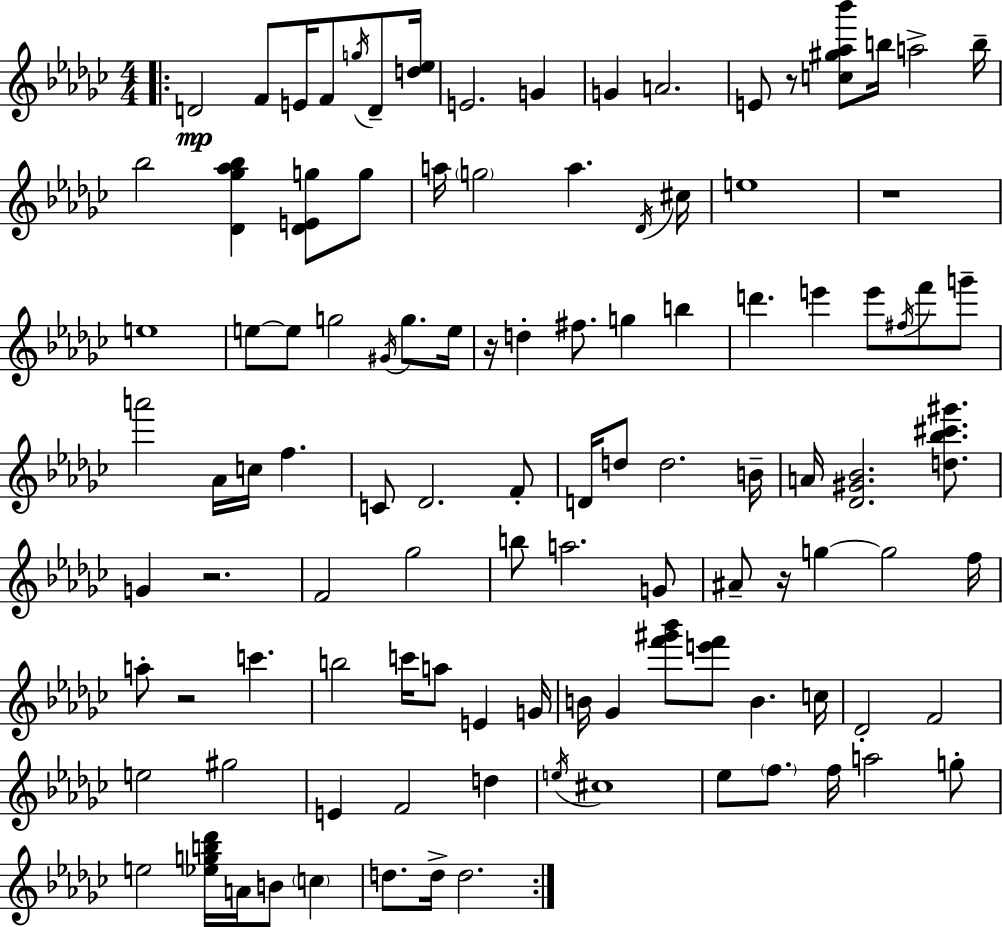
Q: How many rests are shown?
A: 6